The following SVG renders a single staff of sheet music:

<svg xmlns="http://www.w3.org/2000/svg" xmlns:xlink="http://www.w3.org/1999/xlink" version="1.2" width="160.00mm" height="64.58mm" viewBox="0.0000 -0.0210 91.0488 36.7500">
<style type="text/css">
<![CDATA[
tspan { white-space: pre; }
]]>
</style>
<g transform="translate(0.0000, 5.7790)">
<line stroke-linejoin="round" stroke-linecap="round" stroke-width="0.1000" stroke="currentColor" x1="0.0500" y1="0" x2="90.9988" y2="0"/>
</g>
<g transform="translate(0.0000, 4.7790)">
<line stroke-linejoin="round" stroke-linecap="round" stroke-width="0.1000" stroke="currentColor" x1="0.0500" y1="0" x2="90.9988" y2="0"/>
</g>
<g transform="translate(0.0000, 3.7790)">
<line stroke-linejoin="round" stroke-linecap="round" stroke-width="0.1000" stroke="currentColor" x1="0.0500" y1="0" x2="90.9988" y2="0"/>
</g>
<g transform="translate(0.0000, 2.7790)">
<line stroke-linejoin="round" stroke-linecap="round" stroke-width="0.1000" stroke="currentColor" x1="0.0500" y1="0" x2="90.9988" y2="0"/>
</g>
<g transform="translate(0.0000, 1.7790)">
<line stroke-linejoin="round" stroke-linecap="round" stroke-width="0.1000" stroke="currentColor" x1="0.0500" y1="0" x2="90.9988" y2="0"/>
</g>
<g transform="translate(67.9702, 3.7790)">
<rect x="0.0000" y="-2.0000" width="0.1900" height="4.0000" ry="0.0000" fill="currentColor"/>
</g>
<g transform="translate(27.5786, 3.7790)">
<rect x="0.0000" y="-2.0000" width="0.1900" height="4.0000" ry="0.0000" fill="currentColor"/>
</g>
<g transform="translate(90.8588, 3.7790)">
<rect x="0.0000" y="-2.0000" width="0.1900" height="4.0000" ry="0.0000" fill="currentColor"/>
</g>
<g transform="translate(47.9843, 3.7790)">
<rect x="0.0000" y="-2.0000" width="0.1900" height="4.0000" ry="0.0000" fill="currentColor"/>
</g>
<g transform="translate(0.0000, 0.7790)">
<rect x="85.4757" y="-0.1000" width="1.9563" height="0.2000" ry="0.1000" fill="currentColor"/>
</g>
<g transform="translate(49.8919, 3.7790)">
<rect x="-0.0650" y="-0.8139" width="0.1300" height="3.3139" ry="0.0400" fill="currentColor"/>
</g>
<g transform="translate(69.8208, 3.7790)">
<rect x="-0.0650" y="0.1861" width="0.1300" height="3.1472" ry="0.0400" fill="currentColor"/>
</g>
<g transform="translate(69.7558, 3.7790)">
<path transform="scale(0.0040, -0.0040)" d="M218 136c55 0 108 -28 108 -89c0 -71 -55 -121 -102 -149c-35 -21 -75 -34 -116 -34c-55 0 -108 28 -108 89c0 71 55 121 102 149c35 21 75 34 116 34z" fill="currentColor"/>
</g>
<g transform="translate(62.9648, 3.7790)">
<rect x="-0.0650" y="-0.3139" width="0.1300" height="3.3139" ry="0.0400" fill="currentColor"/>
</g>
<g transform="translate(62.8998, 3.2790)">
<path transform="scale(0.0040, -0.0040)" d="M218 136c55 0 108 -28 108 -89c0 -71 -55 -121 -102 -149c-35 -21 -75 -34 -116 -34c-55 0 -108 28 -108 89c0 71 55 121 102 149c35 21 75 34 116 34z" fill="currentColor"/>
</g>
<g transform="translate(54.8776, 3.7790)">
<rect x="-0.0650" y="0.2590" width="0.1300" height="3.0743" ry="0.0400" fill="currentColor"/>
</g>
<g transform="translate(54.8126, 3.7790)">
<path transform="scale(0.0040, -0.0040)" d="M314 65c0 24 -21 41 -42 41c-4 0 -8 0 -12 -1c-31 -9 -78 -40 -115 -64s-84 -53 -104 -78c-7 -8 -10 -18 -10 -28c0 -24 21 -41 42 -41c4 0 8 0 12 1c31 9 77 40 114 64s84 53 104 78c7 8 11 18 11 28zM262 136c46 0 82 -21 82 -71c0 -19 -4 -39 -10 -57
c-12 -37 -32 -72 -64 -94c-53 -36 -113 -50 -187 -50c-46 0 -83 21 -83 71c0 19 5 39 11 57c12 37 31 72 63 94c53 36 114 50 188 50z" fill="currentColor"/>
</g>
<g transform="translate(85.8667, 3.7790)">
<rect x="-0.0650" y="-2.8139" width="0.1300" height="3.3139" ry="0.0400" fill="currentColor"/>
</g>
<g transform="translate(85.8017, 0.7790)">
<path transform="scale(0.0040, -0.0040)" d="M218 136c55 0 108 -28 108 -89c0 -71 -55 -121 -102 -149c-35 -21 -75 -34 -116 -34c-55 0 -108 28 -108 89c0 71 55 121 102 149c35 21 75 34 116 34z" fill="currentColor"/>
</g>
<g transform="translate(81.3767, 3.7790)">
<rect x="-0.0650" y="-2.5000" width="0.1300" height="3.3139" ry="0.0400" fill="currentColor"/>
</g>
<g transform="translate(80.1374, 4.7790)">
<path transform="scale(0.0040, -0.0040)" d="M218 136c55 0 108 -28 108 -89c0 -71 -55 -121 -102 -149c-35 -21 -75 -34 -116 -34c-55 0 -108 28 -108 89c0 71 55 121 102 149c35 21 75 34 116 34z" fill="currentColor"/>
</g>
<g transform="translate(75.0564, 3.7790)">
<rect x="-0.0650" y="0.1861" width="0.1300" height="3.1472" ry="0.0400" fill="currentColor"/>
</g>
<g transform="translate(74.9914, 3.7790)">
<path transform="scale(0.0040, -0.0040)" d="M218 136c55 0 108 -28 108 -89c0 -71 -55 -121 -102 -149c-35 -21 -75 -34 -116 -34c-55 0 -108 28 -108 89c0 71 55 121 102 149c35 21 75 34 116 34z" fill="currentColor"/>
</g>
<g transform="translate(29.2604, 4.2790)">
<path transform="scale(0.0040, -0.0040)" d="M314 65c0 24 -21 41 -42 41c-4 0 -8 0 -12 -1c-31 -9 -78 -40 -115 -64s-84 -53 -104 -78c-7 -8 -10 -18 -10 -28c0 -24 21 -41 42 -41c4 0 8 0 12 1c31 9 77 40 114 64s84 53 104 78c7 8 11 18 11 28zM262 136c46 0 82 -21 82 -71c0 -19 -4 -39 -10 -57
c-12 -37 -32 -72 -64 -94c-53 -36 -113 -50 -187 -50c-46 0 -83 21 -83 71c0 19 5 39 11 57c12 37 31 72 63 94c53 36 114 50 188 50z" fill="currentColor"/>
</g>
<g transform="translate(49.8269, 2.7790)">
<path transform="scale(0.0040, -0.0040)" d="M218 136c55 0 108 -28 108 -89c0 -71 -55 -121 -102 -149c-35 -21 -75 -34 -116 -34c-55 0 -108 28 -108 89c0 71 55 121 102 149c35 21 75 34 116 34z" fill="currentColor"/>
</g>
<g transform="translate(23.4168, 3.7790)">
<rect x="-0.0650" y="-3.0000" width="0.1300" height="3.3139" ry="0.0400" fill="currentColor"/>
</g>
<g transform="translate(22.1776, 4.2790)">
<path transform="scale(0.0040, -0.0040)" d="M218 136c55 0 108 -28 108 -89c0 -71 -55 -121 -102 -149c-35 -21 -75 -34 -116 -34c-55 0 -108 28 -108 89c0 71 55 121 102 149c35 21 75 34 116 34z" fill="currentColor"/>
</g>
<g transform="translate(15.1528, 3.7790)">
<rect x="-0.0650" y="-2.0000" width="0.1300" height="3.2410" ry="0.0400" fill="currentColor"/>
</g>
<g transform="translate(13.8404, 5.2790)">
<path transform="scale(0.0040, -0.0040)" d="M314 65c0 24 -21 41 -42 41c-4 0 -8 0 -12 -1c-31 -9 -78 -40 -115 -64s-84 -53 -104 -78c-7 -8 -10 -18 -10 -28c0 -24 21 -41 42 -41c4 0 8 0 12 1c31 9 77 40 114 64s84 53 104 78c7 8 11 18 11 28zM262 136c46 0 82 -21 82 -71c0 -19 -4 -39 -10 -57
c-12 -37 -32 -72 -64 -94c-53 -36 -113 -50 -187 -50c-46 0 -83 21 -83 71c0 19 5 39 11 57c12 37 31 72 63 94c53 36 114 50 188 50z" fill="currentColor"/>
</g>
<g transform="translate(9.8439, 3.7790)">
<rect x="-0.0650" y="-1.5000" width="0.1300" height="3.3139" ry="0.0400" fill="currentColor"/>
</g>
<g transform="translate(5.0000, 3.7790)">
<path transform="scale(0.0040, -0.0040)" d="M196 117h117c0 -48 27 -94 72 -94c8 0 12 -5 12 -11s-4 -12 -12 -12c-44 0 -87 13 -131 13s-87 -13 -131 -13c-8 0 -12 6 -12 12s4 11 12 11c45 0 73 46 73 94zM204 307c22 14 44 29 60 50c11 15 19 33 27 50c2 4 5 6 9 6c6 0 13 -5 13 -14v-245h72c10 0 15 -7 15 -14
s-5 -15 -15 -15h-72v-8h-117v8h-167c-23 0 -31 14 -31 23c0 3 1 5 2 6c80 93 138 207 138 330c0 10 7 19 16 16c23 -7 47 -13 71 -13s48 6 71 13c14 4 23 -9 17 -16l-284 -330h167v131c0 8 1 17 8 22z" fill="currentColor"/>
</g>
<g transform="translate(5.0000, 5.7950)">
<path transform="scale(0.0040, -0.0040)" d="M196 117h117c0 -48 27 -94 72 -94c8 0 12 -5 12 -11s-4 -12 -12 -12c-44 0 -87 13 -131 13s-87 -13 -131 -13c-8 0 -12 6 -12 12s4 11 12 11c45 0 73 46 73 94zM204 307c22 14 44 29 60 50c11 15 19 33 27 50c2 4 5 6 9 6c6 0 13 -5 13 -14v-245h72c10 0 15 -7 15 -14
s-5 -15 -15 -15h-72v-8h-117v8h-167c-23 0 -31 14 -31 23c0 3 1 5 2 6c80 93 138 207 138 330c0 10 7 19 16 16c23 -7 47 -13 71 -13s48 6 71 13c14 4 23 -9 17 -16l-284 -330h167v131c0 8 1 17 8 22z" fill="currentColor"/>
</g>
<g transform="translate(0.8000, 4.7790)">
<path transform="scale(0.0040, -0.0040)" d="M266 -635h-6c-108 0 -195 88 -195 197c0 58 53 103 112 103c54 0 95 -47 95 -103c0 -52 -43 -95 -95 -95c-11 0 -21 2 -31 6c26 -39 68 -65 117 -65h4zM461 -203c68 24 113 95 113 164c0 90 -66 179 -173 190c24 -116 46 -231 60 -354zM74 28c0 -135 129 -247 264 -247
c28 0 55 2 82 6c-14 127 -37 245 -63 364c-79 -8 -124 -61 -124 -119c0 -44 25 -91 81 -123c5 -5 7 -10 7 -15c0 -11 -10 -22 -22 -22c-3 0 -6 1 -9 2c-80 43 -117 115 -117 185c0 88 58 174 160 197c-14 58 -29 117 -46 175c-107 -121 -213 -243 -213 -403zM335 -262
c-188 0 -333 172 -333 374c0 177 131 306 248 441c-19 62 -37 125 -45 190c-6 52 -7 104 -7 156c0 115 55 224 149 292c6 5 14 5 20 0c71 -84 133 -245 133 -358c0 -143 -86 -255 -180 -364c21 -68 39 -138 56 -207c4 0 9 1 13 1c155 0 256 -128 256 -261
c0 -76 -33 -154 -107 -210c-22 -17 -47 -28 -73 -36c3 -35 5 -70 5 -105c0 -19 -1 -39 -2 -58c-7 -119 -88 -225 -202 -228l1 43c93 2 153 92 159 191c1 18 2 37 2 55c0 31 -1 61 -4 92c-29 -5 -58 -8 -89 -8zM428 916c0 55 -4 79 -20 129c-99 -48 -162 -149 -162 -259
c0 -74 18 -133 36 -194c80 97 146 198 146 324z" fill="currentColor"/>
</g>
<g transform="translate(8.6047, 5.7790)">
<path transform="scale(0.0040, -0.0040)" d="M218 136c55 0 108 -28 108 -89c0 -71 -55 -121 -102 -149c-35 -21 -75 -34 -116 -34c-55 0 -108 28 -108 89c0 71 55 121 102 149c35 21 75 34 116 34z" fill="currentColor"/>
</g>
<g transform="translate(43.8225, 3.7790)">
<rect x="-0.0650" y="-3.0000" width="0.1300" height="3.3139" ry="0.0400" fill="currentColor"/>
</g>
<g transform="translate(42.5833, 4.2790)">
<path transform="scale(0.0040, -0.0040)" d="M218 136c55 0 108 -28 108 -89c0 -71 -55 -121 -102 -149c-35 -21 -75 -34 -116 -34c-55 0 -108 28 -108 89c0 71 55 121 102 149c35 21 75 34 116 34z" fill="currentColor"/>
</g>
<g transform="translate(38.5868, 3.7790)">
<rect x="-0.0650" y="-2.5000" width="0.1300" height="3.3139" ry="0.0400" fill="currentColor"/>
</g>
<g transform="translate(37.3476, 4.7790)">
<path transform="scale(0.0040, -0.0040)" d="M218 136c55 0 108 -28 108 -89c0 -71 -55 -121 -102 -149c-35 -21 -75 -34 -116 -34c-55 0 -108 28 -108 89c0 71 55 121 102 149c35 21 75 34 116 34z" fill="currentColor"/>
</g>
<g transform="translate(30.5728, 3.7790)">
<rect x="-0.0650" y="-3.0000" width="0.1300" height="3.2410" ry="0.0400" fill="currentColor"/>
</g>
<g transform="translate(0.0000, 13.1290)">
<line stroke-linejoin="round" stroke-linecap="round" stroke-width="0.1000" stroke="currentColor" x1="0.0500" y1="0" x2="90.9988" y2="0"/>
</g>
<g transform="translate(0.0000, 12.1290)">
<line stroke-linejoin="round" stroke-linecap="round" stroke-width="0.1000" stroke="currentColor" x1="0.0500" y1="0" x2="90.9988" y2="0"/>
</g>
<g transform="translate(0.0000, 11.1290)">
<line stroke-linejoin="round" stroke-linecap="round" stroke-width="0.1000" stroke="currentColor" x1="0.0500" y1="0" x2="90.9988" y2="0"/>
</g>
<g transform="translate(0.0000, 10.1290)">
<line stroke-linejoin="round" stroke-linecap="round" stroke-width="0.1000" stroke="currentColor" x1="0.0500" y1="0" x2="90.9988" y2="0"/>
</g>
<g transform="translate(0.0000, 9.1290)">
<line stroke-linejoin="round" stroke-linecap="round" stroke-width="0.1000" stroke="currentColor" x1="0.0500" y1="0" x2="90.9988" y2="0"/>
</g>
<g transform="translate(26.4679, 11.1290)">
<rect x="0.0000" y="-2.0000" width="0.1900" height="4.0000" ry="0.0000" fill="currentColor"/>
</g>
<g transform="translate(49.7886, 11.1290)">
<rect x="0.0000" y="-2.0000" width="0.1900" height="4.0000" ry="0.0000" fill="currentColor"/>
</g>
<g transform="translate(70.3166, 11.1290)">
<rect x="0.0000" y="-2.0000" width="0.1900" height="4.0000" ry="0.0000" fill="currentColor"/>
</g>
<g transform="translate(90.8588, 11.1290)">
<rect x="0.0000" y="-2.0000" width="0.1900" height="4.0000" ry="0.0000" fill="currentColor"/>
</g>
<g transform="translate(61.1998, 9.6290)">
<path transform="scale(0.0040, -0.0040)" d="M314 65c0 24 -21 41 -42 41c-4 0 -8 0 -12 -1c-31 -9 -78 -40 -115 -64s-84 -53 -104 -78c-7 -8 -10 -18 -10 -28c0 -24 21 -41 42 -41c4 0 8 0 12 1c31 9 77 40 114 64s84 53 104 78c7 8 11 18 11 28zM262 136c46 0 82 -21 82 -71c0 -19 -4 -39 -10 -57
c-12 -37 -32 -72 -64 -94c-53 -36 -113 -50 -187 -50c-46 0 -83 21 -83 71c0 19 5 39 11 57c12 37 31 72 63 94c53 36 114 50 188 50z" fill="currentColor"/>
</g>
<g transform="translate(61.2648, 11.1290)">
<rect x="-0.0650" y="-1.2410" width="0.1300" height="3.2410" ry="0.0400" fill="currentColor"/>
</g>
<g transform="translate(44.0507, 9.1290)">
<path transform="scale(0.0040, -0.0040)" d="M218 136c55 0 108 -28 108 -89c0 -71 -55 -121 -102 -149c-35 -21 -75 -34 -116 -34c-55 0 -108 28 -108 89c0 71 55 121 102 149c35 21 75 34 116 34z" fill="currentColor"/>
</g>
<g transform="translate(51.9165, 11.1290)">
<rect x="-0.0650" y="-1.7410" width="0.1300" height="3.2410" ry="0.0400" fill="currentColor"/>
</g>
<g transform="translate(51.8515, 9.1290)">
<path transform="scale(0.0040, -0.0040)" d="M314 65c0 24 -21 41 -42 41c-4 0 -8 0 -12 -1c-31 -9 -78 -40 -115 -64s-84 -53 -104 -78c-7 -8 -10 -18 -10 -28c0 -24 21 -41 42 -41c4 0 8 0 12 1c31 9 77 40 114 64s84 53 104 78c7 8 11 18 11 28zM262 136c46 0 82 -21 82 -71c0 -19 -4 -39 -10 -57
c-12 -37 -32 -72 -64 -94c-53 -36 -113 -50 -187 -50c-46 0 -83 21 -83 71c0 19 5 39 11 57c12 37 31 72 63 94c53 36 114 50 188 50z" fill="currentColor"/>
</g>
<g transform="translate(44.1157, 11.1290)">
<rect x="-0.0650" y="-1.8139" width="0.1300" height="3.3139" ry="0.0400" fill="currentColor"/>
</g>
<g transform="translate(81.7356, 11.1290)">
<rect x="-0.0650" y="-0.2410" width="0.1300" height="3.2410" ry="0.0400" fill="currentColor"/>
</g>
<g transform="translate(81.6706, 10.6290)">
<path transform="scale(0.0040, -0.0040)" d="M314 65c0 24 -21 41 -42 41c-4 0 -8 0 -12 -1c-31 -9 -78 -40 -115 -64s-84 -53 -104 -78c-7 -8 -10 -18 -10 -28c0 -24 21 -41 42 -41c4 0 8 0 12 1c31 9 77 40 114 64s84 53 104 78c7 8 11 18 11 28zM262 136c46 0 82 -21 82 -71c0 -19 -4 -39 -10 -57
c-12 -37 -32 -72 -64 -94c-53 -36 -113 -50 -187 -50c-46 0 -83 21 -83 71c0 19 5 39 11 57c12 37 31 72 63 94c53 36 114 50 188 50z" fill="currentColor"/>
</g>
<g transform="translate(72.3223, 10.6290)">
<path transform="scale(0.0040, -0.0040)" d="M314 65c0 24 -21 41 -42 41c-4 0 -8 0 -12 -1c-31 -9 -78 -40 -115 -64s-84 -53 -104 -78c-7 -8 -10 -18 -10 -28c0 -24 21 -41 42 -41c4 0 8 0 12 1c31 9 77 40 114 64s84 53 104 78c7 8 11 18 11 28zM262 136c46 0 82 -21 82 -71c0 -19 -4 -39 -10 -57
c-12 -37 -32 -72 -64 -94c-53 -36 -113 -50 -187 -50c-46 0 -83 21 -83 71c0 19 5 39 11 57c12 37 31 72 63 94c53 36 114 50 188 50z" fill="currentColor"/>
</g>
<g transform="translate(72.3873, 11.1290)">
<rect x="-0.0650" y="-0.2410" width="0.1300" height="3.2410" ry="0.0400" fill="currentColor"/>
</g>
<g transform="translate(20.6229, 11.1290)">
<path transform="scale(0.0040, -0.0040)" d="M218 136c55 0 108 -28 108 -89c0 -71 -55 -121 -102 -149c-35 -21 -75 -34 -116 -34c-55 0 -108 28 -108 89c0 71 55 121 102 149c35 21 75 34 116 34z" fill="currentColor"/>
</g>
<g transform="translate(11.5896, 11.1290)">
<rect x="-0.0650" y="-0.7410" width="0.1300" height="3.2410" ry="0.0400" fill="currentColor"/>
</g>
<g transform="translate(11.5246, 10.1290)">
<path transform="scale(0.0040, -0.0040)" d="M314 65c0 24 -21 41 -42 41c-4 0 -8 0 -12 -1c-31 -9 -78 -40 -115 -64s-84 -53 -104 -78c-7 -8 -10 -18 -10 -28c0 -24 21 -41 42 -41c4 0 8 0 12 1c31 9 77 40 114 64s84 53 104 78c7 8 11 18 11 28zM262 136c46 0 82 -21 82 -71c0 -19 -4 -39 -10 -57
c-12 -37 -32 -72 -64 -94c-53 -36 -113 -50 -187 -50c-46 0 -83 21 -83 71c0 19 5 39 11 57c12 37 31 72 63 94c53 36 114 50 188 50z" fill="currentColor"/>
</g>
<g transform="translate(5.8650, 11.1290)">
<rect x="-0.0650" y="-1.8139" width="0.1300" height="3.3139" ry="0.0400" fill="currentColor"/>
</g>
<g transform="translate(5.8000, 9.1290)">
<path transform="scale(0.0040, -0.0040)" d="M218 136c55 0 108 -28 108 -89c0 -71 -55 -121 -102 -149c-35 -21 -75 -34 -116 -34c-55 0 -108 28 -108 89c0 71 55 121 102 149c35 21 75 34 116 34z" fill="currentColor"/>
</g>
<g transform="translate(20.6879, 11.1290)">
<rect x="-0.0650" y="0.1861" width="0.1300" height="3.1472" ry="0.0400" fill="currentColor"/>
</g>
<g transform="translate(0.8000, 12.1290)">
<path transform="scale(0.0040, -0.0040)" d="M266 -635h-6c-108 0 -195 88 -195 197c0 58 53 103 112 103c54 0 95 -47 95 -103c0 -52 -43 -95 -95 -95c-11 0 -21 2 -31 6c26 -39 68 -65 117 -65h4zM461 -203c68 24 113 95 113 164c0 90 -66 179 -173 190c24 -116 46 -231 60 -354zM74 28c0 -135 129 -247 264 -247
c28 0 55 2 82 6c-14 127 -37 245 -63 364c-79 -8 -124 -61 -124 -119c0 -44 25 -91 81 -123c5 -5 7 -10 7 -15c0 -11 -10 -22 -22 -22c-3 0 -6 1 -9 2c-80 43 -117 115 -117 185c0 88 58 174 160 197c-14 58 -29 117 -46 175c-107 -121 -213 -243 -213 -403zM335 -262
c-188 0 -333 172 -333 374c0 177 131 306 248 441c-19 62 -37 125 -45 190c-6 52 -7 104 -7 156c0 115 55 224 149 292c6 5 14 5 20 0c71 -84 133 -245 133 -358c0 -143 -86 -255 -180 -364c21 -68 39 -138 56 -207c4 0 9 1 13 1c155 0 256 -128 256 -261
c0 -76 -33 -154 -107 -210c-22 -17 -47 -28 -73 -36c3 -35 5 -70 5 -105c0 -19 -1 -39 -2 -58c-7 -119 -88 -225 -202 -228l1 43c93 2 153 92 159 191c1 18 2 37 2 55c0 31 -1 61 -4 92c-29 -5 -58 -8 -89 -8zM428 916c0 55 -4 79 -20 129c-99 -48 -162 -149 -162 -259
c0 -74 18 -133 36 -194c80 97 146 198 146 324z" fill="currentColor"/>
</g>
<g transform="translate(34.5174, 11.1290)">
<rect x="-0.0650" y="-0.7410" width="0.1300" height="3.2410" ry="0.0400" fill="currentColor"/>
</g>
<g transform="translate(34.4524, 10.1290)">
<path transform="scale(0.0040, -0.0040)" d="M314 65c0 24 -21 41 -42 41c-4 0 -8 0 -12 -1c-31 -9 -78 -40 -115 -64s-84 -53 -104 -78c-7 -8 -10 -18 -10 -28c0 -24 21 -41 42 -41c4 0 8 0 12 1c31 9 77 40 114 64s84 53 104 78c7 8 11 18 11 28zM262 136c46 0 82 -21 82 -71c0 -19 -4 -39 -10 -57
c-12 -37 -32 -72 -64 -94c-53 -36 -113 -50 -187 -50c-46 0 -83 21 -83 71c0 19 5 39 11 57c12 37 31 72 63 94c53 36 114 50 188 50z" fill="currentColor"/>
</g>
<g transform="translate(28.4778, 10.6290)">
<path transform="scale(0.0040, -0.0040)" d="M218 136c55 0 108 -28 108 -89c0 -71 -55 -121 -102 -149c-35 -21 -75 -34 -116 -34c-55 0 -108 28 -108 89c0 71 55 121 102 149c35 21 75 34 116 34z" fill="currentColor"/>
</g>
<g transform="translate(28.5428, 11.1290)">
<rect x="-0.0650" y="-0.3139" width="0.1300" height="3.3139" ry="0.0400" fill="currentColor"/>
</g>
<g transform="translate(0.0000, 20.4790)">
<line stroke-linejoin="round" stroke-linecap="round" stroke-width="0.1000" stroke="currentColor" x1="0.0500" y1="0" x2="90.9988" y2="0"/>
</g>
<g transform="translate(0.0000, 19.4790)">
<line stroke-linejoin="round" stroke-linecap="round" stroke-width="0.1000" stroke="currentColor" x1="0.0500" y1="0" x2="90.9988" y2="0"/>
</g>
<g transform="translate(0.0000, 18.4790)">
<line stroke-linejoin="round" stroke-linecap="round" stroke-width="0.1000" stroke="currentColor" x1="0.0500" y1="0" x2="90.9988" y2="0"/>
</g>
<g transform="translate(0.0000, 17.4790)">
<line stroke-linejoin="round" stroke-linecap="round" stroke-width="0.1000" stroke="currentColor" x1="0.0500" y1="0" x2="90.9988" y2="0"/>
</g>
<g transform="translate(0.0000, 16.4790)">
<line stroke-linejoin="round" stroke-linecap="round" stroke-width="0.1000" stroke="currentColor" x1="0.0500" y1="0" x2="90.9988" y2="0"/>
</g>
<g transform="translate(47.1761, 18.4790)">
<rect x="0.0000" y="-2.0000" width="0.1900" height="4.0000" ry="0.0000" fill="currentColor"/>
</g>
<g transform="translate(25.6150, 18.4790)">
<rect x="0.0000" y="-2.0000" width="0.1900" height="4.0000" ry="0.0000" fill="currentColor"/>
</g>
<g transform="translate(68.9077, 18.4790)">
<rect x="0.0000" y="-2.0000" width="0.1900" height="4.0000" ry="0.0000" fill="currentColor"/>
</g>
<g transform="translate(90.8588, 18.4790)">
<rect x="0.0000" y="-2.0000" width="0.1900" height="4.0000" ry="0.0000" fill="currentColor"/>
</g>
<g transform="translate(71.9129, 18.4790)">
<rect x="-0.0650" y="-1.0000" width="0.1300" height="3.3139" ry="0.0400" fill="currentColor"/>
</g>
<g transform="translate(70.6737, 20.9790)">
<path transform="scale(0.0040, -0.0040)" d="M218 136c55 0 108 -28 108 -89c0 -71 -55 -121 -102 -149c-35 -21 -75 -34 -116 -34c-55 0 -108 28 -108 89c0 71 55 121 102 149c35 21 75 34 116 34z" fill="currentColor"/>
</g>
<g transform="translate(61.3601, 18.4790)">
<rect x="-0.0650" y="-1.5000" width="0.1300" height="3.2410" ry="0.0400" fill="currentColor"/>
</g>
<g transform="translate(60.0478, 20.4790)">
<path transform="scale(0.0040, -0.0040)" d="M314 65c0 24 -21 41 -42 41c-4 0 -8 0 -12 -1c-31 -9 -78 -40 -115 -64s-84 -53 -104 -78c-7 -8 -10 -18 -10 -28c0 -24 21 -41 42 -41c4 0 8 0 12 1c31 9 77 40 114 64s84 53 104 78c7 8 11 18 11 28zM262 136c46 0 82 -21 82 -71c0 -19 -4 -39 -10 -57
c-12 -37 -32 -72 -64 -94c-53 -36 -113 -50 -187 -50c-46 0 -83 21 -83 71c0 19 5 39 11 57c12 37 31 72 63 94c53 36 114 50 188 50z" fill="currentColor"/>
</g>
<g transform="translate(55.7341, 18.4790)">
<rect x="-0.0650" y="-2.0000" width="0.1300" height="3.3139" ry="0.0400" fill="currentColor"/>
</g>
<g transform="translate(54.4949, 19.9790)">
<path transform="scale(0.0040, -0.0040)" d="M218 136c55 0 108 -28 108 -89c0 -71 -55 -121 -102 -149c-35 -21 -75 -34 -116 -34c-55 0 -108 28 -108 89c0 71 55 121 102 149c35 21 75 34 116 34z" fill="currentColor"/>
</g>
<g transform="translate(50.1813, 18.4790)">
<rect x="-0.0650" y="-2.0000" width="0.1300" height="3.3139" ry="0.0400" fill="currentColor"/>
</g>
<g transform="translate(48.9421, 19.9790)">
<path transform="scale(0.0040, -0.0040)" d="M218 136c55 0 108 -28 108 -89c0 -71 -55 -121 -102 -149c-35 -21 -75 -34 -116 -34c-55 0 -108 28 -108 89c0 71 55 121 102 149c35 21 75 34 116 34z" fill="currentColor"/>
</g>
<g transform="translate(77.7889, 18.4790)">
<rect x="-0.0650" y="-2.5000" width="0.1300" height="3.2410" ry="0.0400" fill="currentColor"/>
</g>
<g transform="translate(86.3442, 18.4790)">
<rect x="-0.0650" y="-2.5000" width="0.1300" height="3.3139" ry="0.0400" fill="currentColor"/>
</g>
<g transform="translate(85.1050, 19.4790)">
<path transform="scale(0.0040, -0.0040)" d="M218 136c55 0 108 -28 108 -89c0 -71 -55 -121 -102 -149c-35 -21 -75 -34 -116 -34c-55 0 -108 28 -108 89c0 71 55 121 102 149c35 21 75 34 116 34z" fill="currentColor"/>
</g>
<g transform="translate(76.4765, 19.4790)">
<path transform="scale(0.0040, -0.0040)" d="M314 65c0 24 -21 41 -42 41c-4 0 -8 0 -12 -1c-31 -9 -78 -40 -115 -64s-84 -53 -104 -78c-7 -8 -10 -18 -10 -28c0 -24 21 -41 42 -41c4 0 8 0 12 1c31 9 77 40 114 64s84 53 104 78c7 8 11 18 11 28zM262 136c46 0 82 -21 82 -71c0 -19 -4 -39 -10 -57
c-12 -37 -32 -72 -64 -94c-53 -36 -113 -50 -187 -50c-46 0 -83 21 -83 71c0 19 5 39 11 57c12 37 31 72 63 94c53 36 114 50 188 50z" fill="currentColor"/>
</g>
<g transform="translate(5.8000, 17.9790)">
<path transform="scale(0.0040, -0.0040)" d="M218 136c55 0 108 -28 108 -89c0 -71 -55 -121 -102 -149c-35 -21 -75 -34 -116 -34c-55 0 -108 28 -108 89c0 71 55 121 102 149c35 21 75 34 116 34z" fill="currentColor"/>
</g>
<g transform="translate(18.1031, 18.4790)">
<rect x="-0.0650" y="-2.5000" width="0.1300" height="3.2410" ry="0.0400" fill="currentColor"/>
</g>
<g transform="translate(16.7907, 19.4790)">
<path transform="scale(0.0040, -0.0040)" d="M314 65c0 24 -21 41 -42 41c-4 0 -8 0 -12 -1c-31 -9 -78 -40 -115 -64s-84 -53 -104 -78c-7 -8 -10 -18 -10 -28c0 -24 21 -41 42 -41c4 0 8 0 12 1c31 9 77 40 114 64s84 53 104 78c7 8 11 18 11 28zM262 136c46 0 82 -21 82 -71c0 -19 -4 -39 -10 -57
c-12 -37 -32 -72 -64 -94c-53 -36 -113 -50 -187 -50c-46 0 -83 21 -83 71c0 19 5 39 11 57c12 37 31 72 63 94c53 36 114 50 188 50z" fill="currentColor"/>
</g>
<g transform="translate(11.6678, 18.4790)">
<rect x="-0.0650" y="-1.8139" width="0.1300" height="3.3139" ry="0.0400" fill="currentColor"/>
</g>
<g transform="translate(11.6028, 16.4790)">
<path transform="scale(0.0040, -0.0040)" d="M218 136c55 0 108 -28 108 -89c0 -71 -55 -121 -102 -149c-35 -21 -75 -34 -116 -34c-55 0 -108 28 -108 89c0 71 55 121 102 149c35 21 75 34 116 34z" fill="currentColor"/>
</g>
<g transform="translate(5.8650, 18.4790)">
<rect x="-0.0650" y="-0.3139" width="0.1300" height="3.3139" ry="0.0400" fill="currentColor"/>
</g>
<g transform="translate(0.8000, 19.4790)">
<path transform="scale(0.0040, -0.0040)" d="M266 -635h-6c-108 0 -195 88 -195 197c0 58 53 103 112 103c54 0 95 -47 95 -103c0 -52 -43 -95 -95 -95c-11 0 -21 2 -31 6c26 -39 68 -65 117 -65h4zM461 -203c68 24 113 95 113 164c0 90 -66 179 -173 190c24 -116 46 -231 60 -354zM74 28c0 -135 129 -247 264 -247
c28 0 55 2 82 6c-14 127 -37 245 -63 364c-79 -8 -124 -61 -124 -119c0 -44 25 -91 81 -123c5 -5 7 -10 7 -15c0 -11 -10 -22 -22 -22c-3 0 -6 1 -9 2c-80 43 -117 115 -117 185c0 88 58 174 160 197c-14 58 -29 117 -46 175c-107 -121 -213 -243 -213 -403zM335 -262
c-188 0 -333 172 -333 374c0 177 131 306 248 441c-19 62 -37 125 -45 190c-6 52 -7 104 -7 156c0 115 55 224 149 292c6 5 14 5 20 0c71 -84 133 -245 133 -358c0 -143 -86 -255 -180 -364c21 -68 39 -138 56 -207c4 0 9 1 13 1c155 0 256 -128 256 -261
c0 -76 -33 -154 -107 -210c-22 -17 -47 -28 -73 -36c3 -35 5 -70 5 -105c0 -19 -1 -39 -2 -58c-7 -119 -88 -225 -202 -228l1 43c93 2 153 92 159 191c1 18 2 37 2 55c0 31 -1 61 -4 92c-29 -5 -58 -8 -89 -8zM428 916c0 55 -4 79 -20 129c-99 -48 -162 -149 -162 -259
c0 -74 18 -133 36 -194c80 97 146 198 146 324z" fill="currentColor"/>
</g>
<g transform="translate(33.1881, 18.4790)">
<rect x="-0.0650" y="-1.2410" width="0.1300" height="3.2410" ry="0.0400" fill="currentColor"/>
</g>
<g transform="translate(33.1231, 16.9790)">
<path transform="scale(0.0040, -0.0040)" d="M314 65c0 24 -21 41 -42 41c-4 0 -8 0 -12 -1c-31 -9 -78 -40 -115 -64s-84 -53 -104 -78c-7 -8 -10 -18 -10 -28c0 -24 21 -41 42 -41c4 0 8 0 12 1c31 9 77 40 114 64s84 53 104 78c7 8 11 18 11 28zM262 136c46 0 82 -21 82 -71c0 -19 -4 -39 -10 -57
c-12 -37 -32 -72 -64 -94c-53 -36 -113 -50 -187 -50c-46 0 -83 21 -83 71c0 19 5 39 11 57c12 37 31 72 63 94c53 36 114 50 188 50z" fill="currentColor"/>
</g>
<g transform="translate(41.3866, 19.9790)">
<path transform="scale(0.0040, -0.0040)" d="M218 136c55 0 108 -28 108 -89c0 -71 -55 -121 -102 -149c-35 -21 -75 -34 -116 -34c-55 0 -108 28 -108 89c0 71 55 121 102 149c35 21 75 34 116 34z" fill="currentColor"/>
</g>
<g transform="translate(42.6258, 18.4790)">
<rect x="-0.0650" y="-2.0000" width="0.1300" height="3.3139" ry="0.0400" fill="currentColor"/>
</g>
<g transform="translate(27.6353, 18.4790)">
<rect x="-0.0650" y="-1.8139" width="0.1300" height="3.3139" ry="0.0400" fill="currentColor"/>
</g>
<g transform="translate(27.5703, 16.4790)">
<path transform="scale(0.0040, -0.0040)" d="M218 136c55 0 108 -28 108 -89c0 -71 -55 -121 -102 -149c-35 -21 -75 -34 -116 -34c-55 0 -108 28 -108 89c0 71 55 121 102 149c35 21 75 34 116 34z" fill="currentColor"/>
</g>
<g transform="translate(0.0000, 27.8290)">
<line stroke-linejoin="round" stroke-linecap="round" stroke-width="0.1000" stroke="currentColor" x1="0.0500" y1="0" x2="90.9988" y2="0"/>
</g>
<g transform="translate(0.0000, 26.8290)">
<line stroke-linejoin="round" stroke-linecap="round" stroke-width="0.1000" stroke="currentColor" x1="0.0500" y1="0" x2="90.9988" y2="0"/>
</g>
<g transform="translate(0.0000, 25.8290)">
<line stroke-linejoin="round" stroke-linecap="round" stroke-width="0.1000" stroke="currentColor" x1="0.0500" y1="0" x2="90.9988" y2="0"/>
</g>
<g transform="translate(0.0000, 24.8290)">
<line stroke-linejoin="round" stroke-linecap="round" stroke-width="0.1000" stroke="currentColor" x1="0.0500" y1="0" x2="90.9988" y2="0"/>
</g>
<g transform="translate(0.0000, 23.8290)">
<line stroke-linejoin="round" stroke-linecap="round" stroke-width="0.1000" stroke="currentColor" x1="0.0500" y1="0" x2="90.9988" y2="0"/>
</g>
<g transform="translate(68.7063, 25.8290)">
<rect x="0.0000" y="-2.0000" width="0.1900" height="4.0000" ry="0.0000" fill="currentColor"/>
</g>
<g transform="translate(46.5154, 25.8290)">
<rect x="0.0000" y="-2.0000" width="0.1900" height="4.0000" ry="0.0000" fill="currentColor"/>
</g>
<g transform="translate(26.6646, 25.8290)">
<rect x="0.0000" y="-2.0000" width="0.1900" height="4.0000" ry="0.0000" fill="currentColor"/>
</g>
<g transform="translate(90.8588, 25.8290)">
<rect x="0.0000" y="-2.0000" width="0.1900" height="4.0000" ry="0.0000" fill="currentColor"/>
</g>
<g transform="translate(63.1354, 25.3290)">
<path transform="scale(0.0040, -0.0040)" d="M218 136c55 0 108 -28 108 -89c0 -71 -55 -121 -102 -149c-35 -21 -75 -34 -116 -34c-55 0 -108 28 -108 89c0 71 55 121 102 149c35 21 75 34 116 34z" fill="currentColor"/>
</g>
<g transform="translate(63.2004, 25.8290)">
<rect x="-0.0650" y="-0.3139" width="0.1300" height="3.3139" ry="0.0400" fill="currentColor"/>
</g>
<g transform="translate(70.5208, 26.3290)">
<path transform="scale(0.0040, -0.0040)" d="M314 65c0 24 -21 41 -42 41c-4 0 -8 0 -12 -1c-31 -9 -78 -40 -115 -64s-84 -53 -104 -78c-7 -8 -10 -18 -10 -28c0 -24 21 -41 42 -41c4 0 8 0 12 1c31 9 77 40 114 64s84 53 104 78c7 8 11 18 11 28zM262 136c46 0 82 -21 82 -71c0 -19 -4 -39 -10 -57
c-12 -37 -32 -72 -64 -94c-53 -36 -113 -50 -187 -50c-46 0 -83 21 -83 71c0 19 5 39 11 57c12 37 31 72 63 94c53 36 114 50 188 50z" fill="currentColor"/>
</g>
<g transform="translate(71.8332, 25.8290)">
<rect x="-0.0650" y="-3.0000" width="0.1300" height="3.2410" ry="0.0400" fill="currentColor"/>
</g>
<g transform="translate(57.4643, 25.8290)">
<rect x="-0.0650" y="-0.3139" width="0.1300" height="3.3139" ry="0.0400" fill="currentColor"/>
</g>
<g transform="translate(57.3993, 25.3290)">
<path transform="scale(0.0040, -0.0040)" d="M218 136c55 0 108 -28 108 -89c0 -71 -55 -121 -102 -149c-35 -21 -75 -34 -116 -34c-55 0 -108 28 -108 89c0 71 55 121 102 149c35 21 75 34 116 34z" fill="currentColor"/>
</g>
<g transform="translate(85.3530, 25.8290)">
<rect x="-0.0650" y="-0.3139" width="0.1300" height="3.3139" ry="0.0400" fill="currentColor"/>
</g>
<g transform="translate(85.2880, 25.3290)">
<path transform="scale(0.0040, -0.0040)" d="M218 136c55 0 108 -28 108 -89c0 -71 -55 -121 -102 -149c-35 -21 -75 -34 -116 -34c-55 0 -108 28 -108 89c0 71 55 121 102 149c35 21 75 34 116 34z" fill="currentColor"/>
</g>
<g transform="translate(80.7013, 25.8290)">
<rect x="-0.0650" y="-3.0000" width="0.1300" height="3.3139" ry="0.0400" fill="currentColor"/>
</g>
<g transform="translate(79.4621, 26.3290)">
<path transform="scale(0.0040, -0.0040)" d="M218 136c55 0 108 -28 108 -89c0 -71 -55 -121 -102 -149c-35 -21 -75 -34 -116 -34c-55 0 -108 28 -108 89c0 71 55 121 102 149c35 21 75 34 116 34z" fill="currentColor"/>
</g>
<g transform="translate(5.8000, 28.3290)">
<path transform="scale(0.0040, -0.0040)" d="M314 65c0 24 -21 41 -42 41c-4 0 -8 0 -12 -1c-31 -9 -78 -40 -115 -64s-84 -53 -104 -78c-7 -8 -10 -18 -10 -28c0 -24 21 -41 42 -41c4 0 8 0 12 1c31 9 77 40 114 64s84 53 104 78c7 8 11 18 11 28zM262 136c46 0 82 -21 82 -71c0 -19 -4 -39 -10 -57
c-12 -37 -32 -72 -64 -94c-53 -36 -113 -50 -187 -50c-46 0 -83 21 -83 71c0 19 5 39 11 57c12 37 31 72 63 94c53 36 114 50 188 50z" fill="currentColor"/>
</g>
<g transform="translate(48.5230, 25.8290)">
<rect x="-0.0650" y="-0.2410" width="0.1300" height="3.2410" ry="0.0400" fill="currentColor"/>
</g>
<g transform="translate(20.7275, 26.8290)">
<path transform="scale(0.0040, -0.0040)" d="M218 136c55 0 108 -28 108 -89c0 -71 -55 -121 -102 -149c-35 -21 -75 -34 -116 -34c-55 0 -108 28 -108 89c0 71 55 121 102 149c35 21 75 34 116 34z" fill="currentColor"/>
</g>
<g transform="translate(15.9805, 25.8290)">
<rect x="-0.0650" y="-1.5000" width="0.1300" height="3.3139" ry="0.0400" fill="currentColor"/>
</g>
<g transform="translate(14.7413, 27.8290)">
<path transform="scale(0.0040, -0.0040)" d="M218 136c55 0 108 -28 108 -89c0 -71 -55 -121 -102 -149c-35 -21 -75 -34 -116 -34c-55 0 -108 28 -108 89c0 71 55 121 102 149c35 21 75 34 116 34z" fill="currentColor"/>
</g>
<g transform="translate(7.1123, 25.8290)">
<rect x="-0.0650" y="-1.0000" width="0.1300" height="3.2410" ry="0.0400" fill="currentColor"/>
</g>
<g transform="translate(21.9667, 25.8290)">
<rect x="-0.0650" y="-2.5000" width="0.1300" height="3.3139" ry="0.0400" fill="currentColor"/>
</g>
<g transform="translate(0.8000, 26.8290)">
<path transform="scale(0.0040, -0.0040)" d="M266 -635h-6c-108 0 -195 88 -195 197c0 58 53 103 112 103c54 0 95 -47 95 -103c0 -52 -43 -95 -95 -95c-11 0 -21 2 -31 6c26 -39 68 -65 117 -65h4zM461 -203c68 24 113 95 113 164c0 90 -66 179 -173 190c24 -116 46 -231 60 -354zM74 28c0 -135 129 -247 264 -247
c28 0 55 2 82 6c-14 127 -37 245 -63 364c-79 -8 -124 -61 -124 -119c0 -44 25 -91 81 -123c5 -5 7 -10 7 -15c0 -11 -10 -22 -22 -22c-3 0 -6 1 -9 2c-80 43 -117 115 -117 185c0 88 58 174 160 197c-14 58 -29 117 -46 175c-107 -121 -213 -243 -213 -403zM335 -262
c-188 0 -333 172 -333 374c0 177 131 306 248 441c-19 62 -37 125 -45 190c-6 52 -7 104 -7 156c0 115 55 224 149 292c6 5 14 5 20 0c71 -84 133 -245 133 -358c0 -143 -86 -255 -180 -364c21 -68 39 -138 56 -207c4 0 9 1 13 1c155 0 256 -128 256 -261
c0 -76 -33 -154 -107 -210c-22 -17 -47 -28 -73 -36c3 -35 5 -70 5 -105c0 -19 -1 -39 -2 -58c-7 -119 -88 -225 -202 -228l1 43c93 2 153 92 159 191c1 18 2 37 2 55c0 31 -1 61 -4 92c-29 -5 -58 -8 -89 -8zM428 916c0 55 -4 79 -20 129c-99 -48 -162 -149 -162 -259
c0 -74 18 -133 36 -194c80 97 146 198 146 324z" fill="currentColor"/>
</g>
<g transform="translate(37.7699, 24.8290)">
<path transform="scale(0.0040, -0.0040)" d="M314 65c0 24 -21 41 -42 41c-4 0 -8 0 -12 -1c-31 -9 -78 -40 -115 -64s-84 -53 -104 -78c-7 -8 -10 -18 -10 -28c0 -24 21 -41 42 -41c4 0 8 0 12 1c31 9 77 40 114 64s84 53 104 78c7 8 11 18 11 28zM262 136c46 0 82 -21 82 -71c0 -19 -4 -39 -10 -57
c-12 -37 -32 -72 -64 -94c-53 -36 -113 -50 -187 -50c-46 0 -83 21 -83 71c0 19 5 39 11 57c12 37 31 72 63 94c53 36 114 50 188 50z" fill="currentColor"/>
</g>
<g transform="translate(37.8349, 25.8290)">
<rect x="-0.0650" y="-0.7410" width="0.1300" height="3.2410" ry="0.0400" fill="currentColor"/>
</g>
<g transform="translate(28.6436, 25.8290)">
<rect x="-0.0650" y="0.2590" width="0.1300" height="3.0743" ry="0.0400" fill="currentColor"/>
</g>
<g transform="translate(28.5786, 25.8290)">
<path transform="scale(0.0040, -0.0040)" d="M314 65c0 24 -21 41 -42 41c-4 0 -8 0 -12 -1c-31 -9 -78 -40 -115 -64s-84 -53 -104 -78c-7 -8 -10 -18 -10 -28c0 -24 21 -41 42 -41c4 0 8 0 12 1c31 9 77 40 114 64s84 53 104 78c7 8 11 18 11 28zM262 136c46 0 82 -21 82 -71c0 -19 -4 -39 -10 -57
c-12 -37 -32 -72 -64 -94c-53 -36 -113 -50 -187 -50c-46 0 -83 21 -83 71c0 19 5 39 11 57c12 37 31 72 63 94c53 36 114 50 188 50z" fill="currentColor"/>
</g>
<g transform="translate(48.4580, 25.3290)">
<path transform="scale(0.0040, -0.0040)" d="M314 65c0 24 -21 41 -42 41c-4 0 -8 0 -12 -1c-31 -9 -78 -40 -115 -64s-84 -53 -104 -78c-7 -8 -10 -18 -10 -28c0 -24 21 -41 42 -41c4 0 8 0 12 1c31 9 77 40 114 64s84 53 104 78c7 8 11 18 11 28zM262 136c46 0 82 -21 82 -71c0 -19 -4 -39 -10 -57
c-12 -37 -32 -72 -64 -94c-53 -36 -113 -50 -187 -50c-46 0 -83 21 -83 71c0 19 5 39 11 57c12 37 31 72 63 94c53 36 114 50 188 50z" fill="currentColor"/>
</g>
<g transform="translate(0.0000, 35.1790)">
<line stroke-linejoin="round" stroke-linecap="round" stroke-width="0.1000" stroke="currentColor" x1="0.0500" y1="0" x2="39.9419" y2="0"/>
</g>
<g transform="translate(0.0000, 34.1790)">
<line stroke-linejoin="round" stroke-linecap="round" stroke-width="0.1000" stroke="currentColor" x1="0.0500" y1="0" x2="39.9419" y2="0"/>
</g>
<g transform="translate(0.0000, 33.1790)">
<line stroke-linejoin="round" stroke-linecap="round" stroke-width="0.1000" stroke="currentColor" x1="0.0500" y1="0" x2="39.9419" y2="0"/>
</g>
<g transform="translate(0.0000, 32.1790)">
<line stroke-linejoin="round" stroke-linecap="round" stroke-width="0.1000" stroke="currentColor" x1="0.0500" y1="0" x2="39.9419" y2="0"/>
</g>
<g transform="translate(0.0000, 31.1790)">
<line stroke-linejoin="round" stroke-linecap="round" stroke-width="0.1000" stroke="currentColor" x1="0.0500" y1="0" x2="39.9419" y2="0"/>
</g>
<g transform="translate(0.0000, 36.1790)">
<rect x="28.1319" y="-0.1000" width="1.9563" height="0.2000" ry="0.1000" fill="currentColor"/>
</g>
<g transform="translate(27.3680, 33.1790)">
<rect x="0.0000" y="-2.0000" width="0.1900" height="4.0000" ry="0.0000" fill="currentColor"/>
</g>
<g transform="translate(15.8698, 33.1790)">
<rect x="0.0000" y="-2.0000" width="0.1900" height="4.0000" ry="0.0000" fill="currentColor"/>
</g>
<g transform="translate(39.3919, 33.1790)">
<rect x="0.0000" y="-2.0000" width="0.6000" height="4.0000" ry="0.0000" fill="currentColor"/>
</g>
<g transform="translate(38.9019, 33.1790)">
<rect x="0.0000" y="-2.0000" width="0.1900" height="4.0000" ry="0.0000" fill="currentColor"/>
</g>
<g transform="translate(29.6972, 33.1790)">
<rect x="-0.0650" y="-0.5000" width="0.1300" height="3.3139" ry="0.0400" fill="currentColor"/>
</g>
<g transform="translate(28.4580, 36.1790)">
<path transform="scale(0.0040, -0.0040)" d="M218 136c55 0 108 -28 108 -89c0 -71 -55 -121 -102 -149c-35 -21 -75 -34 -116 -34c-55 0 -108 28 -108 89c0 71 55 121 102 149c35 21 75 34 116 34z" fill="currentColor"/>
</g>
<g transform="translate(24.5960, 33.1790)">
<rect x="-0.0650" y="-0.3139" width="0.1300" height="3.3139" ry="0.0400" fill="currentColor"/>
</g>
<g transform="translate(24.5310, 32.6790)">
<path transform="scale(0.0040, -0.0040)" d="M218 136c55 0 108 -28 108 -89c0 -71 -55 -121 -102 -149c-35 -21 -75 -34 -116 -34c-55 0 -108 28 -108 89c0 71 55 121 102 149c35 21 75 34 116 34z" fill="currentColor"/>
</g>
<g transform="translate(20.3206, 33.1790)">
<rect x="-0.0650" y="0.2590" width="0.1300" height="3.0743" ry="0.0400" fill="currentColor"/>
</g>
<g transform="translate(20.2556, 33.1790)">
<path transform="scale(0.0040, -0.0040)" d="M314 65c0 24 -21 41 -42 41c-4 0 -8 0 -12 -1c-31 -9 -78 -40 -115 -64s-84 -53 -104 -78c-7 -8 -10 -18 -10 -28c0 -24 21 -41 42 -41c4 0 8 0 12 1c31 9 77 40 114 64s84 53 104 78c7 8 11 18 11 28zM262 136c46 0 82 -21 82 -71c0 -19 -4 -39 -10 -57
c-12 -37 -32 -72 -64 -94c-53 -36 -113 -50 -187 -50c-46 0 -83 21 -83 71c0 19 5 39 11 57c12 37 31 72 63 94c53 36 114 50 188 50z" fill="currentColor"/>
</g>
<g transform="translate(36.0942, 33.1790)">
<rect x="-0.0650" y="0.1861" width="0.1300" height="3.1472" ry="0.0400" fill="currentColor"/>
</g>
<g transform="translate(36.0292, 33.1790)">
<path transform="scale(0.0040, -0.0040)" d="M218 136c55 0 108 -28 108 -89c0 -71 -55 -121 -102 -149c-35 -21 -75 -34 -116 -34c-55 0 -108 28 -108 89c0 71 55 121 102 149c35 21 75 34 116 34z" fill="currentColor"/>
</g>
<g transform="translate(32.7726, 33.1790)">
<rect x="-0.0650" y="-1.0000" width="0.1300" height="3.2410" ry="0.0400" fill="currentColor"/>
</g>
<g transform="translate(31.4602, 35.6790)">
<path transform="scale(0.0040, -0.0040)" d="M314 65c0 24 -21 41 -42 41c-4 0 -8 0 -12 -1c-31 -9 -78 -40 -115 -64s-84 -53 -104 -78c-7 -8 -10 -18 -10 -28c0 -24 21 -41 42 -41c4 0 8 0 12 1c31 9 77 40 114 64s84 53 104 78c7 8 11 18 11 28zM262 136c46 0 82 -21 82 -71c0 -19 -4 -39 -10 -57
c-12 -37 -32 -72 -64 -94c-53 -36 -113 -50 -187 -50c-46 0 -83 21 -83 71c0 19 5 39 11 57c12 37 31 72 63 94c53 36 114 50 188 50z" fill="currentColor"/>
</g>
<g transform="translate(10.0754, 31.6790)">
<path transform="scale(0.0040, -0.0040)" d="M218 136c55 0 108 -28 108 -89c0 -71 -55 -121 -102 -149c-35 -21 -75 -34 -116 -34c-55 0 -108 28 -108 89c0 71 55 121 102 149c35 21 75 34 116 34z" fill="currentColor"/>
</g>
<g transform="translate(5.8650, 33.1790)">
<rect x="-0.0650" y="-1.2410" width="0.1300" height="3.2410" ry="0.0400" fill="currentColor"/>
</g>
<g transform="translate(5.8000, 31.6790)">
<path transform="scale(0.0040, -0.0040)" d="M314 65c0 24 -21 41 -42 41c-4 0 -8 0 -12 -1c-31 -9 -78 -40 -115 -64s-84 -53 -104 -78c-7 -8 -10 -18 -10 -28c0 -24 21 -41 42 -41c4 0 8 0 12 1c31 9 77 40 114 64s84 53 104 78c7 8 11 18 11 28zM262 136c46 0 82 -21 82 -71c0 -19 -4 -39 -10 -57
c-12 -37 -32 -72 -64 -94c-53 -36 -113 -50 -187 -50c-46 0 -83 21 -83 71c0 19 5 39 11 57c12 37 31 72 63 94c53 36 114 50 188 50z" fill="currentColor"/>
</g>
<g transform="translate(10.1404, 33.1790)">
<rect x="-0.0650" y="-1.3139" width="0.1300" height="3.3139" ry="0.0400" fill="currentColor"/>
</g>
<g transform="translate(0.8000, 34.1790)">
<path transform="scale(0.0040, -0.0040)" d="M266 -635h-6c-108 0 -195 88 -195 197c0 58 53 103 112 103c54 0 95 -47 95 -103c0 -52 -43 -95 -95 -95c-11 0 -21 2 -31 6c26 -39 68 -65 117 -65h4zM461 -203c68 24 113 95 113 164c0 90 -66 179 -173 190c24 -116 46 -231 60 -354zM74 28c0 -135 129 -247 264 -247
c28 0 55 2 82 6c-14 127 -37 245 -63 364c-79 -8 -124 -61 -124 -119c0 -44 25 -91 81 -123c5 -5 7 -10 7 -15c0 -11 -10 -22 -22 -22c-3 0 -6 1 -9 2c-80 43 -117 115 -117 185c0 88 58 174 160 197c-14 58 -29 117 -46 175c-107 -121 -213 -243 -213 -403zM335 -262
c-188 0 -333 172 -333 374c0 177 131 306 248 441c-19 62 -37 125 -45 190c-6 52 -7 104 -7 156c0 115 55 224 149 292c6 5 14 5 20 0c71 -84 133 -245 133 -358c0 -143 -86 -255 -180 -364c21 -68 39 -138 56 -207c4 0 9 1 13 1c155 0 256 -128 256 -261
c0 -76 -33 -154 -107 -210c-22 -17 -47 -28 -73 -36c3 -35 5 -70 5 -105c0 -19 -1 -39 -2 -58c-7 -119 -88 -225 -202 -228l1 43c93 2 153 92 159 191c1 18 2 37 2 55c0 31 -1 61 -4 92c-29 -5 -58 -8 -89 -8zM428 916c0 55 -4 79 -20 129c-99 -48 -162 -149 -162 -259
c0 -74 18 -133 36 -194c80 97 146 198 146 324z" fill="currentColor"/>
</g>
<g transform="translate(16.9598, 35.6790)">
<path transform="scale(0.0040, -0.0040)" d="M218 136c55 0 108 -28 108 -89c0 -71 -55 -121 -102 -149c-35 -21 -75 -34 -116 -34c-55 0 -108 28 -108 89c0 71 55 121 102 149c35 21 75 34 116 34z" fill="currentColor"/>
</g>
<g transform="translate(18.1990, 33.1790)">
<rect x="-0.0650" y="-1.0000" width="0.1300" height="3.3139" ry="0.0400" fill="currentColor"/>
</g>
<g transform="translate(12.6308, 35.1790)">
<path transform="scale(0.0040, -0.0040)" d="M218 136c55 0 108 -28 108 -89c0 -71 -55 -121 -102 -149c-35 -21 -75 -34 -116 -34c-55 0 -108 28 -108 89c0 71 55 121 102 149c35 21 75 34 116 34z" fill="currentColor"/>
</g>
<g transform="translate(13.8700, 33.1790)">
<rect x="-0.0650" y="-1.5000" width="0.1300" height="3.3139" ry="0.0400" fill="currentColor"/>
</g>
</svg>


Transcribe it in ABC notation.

X:1
T:
M:4/4
L:1/8
K:C
E2 F4 A2 | A4 G2 A2 | d2 B4 c2 | B2 B2 G2 a2 |
f2 d4 B2 | c2 d4 f2 | f4 e4 | c4 c4 |
c2 f2 G4 | f2 e4 F2 | F2 F2 E4 | D2 G4 G2 |
D4 E2 G2 | B4 d4 | c4 c2 c2 | A4 A2 c2 |
e4 e2 E2 | D2 B4 c2 | C2 D4 B2 |]